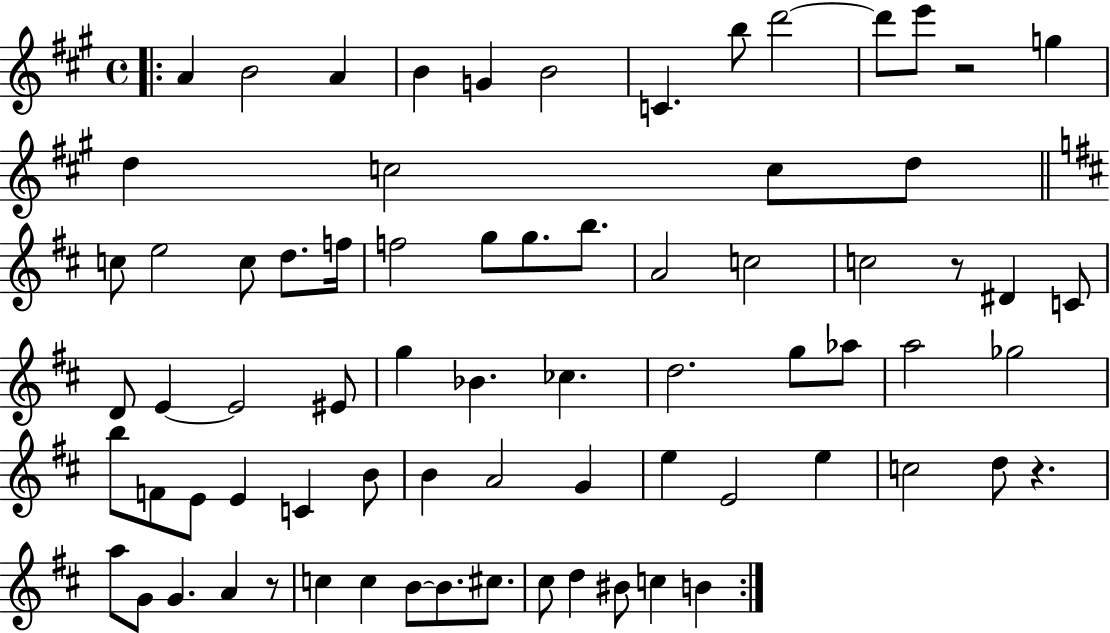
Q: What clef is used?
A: treble